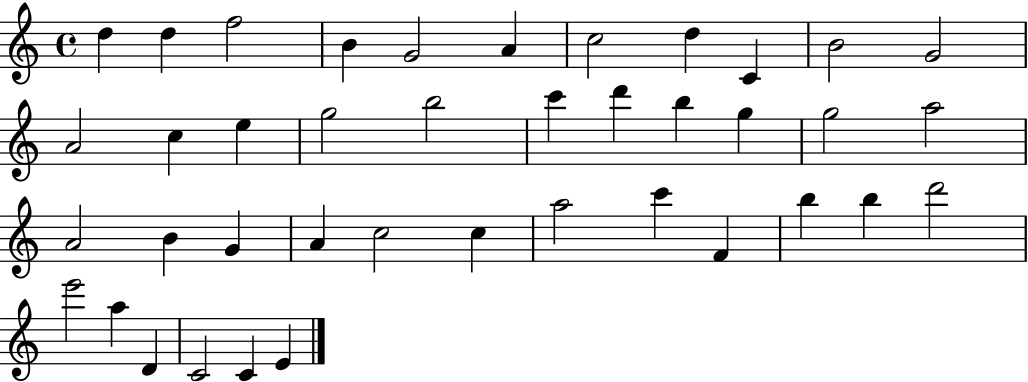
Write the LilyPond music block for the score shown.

{
  \clef treble
  \time 4/4
  \defaultTimeSignature
  \key c \major
  d''4 d''4 f''2 | b'4 g'2 a'4 | c''2 d''4 c'4 | b'2 g'2 | \break a'2 c''4 e''4 | g''2 b''2 | c'''4 d'''4 b''4 g''4 | g''2 a''2 | \break a'2 b'4 g'4 | a'4 c''2 c''4 | a''2 c'''4 f'4 | b''4 b''4 d'''2 | \break e'''2 a''4 d'4 | c'2 c'4 e'4 | \bar "|."
}